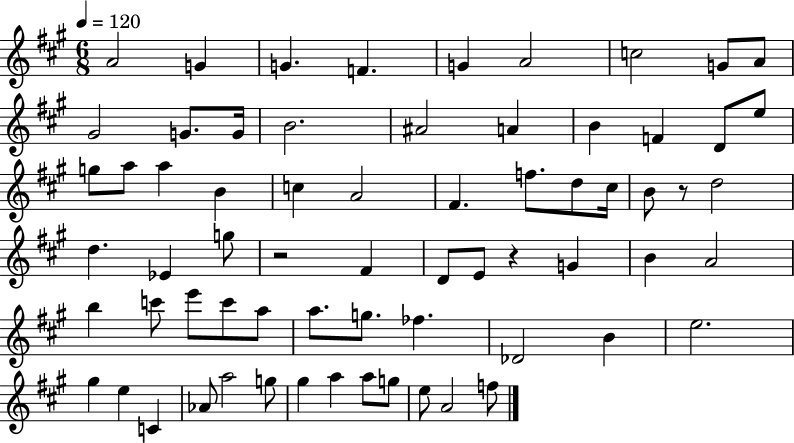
A4/h G4/q G4/q. F4/q. G4/q A4/h C5/h G4/e A4/e G#4/h G4/e. G4/s B4/h. A#4/h A4/q B4/q F4/q D4/e E5/e G5/e A5/e A5/q B4/q C5/q A4/h F#4/q. F5/e. D5/e C#5/s B4/e R/e D5/h D5/q. Eb4/q G5/e R/h F#4/q D4/e E4/e R/q G4/q B4/q A4/h B5/q C6/e E6/e C6/e A5/e A5/e. G5/e. Fb5/q. Db4/h B4/q E5/h. G#5/q E5/q C4/q Ab4/e A5/h G5/e G#5/q A5/q A5/e G5/e E5/e A4/h F5/e